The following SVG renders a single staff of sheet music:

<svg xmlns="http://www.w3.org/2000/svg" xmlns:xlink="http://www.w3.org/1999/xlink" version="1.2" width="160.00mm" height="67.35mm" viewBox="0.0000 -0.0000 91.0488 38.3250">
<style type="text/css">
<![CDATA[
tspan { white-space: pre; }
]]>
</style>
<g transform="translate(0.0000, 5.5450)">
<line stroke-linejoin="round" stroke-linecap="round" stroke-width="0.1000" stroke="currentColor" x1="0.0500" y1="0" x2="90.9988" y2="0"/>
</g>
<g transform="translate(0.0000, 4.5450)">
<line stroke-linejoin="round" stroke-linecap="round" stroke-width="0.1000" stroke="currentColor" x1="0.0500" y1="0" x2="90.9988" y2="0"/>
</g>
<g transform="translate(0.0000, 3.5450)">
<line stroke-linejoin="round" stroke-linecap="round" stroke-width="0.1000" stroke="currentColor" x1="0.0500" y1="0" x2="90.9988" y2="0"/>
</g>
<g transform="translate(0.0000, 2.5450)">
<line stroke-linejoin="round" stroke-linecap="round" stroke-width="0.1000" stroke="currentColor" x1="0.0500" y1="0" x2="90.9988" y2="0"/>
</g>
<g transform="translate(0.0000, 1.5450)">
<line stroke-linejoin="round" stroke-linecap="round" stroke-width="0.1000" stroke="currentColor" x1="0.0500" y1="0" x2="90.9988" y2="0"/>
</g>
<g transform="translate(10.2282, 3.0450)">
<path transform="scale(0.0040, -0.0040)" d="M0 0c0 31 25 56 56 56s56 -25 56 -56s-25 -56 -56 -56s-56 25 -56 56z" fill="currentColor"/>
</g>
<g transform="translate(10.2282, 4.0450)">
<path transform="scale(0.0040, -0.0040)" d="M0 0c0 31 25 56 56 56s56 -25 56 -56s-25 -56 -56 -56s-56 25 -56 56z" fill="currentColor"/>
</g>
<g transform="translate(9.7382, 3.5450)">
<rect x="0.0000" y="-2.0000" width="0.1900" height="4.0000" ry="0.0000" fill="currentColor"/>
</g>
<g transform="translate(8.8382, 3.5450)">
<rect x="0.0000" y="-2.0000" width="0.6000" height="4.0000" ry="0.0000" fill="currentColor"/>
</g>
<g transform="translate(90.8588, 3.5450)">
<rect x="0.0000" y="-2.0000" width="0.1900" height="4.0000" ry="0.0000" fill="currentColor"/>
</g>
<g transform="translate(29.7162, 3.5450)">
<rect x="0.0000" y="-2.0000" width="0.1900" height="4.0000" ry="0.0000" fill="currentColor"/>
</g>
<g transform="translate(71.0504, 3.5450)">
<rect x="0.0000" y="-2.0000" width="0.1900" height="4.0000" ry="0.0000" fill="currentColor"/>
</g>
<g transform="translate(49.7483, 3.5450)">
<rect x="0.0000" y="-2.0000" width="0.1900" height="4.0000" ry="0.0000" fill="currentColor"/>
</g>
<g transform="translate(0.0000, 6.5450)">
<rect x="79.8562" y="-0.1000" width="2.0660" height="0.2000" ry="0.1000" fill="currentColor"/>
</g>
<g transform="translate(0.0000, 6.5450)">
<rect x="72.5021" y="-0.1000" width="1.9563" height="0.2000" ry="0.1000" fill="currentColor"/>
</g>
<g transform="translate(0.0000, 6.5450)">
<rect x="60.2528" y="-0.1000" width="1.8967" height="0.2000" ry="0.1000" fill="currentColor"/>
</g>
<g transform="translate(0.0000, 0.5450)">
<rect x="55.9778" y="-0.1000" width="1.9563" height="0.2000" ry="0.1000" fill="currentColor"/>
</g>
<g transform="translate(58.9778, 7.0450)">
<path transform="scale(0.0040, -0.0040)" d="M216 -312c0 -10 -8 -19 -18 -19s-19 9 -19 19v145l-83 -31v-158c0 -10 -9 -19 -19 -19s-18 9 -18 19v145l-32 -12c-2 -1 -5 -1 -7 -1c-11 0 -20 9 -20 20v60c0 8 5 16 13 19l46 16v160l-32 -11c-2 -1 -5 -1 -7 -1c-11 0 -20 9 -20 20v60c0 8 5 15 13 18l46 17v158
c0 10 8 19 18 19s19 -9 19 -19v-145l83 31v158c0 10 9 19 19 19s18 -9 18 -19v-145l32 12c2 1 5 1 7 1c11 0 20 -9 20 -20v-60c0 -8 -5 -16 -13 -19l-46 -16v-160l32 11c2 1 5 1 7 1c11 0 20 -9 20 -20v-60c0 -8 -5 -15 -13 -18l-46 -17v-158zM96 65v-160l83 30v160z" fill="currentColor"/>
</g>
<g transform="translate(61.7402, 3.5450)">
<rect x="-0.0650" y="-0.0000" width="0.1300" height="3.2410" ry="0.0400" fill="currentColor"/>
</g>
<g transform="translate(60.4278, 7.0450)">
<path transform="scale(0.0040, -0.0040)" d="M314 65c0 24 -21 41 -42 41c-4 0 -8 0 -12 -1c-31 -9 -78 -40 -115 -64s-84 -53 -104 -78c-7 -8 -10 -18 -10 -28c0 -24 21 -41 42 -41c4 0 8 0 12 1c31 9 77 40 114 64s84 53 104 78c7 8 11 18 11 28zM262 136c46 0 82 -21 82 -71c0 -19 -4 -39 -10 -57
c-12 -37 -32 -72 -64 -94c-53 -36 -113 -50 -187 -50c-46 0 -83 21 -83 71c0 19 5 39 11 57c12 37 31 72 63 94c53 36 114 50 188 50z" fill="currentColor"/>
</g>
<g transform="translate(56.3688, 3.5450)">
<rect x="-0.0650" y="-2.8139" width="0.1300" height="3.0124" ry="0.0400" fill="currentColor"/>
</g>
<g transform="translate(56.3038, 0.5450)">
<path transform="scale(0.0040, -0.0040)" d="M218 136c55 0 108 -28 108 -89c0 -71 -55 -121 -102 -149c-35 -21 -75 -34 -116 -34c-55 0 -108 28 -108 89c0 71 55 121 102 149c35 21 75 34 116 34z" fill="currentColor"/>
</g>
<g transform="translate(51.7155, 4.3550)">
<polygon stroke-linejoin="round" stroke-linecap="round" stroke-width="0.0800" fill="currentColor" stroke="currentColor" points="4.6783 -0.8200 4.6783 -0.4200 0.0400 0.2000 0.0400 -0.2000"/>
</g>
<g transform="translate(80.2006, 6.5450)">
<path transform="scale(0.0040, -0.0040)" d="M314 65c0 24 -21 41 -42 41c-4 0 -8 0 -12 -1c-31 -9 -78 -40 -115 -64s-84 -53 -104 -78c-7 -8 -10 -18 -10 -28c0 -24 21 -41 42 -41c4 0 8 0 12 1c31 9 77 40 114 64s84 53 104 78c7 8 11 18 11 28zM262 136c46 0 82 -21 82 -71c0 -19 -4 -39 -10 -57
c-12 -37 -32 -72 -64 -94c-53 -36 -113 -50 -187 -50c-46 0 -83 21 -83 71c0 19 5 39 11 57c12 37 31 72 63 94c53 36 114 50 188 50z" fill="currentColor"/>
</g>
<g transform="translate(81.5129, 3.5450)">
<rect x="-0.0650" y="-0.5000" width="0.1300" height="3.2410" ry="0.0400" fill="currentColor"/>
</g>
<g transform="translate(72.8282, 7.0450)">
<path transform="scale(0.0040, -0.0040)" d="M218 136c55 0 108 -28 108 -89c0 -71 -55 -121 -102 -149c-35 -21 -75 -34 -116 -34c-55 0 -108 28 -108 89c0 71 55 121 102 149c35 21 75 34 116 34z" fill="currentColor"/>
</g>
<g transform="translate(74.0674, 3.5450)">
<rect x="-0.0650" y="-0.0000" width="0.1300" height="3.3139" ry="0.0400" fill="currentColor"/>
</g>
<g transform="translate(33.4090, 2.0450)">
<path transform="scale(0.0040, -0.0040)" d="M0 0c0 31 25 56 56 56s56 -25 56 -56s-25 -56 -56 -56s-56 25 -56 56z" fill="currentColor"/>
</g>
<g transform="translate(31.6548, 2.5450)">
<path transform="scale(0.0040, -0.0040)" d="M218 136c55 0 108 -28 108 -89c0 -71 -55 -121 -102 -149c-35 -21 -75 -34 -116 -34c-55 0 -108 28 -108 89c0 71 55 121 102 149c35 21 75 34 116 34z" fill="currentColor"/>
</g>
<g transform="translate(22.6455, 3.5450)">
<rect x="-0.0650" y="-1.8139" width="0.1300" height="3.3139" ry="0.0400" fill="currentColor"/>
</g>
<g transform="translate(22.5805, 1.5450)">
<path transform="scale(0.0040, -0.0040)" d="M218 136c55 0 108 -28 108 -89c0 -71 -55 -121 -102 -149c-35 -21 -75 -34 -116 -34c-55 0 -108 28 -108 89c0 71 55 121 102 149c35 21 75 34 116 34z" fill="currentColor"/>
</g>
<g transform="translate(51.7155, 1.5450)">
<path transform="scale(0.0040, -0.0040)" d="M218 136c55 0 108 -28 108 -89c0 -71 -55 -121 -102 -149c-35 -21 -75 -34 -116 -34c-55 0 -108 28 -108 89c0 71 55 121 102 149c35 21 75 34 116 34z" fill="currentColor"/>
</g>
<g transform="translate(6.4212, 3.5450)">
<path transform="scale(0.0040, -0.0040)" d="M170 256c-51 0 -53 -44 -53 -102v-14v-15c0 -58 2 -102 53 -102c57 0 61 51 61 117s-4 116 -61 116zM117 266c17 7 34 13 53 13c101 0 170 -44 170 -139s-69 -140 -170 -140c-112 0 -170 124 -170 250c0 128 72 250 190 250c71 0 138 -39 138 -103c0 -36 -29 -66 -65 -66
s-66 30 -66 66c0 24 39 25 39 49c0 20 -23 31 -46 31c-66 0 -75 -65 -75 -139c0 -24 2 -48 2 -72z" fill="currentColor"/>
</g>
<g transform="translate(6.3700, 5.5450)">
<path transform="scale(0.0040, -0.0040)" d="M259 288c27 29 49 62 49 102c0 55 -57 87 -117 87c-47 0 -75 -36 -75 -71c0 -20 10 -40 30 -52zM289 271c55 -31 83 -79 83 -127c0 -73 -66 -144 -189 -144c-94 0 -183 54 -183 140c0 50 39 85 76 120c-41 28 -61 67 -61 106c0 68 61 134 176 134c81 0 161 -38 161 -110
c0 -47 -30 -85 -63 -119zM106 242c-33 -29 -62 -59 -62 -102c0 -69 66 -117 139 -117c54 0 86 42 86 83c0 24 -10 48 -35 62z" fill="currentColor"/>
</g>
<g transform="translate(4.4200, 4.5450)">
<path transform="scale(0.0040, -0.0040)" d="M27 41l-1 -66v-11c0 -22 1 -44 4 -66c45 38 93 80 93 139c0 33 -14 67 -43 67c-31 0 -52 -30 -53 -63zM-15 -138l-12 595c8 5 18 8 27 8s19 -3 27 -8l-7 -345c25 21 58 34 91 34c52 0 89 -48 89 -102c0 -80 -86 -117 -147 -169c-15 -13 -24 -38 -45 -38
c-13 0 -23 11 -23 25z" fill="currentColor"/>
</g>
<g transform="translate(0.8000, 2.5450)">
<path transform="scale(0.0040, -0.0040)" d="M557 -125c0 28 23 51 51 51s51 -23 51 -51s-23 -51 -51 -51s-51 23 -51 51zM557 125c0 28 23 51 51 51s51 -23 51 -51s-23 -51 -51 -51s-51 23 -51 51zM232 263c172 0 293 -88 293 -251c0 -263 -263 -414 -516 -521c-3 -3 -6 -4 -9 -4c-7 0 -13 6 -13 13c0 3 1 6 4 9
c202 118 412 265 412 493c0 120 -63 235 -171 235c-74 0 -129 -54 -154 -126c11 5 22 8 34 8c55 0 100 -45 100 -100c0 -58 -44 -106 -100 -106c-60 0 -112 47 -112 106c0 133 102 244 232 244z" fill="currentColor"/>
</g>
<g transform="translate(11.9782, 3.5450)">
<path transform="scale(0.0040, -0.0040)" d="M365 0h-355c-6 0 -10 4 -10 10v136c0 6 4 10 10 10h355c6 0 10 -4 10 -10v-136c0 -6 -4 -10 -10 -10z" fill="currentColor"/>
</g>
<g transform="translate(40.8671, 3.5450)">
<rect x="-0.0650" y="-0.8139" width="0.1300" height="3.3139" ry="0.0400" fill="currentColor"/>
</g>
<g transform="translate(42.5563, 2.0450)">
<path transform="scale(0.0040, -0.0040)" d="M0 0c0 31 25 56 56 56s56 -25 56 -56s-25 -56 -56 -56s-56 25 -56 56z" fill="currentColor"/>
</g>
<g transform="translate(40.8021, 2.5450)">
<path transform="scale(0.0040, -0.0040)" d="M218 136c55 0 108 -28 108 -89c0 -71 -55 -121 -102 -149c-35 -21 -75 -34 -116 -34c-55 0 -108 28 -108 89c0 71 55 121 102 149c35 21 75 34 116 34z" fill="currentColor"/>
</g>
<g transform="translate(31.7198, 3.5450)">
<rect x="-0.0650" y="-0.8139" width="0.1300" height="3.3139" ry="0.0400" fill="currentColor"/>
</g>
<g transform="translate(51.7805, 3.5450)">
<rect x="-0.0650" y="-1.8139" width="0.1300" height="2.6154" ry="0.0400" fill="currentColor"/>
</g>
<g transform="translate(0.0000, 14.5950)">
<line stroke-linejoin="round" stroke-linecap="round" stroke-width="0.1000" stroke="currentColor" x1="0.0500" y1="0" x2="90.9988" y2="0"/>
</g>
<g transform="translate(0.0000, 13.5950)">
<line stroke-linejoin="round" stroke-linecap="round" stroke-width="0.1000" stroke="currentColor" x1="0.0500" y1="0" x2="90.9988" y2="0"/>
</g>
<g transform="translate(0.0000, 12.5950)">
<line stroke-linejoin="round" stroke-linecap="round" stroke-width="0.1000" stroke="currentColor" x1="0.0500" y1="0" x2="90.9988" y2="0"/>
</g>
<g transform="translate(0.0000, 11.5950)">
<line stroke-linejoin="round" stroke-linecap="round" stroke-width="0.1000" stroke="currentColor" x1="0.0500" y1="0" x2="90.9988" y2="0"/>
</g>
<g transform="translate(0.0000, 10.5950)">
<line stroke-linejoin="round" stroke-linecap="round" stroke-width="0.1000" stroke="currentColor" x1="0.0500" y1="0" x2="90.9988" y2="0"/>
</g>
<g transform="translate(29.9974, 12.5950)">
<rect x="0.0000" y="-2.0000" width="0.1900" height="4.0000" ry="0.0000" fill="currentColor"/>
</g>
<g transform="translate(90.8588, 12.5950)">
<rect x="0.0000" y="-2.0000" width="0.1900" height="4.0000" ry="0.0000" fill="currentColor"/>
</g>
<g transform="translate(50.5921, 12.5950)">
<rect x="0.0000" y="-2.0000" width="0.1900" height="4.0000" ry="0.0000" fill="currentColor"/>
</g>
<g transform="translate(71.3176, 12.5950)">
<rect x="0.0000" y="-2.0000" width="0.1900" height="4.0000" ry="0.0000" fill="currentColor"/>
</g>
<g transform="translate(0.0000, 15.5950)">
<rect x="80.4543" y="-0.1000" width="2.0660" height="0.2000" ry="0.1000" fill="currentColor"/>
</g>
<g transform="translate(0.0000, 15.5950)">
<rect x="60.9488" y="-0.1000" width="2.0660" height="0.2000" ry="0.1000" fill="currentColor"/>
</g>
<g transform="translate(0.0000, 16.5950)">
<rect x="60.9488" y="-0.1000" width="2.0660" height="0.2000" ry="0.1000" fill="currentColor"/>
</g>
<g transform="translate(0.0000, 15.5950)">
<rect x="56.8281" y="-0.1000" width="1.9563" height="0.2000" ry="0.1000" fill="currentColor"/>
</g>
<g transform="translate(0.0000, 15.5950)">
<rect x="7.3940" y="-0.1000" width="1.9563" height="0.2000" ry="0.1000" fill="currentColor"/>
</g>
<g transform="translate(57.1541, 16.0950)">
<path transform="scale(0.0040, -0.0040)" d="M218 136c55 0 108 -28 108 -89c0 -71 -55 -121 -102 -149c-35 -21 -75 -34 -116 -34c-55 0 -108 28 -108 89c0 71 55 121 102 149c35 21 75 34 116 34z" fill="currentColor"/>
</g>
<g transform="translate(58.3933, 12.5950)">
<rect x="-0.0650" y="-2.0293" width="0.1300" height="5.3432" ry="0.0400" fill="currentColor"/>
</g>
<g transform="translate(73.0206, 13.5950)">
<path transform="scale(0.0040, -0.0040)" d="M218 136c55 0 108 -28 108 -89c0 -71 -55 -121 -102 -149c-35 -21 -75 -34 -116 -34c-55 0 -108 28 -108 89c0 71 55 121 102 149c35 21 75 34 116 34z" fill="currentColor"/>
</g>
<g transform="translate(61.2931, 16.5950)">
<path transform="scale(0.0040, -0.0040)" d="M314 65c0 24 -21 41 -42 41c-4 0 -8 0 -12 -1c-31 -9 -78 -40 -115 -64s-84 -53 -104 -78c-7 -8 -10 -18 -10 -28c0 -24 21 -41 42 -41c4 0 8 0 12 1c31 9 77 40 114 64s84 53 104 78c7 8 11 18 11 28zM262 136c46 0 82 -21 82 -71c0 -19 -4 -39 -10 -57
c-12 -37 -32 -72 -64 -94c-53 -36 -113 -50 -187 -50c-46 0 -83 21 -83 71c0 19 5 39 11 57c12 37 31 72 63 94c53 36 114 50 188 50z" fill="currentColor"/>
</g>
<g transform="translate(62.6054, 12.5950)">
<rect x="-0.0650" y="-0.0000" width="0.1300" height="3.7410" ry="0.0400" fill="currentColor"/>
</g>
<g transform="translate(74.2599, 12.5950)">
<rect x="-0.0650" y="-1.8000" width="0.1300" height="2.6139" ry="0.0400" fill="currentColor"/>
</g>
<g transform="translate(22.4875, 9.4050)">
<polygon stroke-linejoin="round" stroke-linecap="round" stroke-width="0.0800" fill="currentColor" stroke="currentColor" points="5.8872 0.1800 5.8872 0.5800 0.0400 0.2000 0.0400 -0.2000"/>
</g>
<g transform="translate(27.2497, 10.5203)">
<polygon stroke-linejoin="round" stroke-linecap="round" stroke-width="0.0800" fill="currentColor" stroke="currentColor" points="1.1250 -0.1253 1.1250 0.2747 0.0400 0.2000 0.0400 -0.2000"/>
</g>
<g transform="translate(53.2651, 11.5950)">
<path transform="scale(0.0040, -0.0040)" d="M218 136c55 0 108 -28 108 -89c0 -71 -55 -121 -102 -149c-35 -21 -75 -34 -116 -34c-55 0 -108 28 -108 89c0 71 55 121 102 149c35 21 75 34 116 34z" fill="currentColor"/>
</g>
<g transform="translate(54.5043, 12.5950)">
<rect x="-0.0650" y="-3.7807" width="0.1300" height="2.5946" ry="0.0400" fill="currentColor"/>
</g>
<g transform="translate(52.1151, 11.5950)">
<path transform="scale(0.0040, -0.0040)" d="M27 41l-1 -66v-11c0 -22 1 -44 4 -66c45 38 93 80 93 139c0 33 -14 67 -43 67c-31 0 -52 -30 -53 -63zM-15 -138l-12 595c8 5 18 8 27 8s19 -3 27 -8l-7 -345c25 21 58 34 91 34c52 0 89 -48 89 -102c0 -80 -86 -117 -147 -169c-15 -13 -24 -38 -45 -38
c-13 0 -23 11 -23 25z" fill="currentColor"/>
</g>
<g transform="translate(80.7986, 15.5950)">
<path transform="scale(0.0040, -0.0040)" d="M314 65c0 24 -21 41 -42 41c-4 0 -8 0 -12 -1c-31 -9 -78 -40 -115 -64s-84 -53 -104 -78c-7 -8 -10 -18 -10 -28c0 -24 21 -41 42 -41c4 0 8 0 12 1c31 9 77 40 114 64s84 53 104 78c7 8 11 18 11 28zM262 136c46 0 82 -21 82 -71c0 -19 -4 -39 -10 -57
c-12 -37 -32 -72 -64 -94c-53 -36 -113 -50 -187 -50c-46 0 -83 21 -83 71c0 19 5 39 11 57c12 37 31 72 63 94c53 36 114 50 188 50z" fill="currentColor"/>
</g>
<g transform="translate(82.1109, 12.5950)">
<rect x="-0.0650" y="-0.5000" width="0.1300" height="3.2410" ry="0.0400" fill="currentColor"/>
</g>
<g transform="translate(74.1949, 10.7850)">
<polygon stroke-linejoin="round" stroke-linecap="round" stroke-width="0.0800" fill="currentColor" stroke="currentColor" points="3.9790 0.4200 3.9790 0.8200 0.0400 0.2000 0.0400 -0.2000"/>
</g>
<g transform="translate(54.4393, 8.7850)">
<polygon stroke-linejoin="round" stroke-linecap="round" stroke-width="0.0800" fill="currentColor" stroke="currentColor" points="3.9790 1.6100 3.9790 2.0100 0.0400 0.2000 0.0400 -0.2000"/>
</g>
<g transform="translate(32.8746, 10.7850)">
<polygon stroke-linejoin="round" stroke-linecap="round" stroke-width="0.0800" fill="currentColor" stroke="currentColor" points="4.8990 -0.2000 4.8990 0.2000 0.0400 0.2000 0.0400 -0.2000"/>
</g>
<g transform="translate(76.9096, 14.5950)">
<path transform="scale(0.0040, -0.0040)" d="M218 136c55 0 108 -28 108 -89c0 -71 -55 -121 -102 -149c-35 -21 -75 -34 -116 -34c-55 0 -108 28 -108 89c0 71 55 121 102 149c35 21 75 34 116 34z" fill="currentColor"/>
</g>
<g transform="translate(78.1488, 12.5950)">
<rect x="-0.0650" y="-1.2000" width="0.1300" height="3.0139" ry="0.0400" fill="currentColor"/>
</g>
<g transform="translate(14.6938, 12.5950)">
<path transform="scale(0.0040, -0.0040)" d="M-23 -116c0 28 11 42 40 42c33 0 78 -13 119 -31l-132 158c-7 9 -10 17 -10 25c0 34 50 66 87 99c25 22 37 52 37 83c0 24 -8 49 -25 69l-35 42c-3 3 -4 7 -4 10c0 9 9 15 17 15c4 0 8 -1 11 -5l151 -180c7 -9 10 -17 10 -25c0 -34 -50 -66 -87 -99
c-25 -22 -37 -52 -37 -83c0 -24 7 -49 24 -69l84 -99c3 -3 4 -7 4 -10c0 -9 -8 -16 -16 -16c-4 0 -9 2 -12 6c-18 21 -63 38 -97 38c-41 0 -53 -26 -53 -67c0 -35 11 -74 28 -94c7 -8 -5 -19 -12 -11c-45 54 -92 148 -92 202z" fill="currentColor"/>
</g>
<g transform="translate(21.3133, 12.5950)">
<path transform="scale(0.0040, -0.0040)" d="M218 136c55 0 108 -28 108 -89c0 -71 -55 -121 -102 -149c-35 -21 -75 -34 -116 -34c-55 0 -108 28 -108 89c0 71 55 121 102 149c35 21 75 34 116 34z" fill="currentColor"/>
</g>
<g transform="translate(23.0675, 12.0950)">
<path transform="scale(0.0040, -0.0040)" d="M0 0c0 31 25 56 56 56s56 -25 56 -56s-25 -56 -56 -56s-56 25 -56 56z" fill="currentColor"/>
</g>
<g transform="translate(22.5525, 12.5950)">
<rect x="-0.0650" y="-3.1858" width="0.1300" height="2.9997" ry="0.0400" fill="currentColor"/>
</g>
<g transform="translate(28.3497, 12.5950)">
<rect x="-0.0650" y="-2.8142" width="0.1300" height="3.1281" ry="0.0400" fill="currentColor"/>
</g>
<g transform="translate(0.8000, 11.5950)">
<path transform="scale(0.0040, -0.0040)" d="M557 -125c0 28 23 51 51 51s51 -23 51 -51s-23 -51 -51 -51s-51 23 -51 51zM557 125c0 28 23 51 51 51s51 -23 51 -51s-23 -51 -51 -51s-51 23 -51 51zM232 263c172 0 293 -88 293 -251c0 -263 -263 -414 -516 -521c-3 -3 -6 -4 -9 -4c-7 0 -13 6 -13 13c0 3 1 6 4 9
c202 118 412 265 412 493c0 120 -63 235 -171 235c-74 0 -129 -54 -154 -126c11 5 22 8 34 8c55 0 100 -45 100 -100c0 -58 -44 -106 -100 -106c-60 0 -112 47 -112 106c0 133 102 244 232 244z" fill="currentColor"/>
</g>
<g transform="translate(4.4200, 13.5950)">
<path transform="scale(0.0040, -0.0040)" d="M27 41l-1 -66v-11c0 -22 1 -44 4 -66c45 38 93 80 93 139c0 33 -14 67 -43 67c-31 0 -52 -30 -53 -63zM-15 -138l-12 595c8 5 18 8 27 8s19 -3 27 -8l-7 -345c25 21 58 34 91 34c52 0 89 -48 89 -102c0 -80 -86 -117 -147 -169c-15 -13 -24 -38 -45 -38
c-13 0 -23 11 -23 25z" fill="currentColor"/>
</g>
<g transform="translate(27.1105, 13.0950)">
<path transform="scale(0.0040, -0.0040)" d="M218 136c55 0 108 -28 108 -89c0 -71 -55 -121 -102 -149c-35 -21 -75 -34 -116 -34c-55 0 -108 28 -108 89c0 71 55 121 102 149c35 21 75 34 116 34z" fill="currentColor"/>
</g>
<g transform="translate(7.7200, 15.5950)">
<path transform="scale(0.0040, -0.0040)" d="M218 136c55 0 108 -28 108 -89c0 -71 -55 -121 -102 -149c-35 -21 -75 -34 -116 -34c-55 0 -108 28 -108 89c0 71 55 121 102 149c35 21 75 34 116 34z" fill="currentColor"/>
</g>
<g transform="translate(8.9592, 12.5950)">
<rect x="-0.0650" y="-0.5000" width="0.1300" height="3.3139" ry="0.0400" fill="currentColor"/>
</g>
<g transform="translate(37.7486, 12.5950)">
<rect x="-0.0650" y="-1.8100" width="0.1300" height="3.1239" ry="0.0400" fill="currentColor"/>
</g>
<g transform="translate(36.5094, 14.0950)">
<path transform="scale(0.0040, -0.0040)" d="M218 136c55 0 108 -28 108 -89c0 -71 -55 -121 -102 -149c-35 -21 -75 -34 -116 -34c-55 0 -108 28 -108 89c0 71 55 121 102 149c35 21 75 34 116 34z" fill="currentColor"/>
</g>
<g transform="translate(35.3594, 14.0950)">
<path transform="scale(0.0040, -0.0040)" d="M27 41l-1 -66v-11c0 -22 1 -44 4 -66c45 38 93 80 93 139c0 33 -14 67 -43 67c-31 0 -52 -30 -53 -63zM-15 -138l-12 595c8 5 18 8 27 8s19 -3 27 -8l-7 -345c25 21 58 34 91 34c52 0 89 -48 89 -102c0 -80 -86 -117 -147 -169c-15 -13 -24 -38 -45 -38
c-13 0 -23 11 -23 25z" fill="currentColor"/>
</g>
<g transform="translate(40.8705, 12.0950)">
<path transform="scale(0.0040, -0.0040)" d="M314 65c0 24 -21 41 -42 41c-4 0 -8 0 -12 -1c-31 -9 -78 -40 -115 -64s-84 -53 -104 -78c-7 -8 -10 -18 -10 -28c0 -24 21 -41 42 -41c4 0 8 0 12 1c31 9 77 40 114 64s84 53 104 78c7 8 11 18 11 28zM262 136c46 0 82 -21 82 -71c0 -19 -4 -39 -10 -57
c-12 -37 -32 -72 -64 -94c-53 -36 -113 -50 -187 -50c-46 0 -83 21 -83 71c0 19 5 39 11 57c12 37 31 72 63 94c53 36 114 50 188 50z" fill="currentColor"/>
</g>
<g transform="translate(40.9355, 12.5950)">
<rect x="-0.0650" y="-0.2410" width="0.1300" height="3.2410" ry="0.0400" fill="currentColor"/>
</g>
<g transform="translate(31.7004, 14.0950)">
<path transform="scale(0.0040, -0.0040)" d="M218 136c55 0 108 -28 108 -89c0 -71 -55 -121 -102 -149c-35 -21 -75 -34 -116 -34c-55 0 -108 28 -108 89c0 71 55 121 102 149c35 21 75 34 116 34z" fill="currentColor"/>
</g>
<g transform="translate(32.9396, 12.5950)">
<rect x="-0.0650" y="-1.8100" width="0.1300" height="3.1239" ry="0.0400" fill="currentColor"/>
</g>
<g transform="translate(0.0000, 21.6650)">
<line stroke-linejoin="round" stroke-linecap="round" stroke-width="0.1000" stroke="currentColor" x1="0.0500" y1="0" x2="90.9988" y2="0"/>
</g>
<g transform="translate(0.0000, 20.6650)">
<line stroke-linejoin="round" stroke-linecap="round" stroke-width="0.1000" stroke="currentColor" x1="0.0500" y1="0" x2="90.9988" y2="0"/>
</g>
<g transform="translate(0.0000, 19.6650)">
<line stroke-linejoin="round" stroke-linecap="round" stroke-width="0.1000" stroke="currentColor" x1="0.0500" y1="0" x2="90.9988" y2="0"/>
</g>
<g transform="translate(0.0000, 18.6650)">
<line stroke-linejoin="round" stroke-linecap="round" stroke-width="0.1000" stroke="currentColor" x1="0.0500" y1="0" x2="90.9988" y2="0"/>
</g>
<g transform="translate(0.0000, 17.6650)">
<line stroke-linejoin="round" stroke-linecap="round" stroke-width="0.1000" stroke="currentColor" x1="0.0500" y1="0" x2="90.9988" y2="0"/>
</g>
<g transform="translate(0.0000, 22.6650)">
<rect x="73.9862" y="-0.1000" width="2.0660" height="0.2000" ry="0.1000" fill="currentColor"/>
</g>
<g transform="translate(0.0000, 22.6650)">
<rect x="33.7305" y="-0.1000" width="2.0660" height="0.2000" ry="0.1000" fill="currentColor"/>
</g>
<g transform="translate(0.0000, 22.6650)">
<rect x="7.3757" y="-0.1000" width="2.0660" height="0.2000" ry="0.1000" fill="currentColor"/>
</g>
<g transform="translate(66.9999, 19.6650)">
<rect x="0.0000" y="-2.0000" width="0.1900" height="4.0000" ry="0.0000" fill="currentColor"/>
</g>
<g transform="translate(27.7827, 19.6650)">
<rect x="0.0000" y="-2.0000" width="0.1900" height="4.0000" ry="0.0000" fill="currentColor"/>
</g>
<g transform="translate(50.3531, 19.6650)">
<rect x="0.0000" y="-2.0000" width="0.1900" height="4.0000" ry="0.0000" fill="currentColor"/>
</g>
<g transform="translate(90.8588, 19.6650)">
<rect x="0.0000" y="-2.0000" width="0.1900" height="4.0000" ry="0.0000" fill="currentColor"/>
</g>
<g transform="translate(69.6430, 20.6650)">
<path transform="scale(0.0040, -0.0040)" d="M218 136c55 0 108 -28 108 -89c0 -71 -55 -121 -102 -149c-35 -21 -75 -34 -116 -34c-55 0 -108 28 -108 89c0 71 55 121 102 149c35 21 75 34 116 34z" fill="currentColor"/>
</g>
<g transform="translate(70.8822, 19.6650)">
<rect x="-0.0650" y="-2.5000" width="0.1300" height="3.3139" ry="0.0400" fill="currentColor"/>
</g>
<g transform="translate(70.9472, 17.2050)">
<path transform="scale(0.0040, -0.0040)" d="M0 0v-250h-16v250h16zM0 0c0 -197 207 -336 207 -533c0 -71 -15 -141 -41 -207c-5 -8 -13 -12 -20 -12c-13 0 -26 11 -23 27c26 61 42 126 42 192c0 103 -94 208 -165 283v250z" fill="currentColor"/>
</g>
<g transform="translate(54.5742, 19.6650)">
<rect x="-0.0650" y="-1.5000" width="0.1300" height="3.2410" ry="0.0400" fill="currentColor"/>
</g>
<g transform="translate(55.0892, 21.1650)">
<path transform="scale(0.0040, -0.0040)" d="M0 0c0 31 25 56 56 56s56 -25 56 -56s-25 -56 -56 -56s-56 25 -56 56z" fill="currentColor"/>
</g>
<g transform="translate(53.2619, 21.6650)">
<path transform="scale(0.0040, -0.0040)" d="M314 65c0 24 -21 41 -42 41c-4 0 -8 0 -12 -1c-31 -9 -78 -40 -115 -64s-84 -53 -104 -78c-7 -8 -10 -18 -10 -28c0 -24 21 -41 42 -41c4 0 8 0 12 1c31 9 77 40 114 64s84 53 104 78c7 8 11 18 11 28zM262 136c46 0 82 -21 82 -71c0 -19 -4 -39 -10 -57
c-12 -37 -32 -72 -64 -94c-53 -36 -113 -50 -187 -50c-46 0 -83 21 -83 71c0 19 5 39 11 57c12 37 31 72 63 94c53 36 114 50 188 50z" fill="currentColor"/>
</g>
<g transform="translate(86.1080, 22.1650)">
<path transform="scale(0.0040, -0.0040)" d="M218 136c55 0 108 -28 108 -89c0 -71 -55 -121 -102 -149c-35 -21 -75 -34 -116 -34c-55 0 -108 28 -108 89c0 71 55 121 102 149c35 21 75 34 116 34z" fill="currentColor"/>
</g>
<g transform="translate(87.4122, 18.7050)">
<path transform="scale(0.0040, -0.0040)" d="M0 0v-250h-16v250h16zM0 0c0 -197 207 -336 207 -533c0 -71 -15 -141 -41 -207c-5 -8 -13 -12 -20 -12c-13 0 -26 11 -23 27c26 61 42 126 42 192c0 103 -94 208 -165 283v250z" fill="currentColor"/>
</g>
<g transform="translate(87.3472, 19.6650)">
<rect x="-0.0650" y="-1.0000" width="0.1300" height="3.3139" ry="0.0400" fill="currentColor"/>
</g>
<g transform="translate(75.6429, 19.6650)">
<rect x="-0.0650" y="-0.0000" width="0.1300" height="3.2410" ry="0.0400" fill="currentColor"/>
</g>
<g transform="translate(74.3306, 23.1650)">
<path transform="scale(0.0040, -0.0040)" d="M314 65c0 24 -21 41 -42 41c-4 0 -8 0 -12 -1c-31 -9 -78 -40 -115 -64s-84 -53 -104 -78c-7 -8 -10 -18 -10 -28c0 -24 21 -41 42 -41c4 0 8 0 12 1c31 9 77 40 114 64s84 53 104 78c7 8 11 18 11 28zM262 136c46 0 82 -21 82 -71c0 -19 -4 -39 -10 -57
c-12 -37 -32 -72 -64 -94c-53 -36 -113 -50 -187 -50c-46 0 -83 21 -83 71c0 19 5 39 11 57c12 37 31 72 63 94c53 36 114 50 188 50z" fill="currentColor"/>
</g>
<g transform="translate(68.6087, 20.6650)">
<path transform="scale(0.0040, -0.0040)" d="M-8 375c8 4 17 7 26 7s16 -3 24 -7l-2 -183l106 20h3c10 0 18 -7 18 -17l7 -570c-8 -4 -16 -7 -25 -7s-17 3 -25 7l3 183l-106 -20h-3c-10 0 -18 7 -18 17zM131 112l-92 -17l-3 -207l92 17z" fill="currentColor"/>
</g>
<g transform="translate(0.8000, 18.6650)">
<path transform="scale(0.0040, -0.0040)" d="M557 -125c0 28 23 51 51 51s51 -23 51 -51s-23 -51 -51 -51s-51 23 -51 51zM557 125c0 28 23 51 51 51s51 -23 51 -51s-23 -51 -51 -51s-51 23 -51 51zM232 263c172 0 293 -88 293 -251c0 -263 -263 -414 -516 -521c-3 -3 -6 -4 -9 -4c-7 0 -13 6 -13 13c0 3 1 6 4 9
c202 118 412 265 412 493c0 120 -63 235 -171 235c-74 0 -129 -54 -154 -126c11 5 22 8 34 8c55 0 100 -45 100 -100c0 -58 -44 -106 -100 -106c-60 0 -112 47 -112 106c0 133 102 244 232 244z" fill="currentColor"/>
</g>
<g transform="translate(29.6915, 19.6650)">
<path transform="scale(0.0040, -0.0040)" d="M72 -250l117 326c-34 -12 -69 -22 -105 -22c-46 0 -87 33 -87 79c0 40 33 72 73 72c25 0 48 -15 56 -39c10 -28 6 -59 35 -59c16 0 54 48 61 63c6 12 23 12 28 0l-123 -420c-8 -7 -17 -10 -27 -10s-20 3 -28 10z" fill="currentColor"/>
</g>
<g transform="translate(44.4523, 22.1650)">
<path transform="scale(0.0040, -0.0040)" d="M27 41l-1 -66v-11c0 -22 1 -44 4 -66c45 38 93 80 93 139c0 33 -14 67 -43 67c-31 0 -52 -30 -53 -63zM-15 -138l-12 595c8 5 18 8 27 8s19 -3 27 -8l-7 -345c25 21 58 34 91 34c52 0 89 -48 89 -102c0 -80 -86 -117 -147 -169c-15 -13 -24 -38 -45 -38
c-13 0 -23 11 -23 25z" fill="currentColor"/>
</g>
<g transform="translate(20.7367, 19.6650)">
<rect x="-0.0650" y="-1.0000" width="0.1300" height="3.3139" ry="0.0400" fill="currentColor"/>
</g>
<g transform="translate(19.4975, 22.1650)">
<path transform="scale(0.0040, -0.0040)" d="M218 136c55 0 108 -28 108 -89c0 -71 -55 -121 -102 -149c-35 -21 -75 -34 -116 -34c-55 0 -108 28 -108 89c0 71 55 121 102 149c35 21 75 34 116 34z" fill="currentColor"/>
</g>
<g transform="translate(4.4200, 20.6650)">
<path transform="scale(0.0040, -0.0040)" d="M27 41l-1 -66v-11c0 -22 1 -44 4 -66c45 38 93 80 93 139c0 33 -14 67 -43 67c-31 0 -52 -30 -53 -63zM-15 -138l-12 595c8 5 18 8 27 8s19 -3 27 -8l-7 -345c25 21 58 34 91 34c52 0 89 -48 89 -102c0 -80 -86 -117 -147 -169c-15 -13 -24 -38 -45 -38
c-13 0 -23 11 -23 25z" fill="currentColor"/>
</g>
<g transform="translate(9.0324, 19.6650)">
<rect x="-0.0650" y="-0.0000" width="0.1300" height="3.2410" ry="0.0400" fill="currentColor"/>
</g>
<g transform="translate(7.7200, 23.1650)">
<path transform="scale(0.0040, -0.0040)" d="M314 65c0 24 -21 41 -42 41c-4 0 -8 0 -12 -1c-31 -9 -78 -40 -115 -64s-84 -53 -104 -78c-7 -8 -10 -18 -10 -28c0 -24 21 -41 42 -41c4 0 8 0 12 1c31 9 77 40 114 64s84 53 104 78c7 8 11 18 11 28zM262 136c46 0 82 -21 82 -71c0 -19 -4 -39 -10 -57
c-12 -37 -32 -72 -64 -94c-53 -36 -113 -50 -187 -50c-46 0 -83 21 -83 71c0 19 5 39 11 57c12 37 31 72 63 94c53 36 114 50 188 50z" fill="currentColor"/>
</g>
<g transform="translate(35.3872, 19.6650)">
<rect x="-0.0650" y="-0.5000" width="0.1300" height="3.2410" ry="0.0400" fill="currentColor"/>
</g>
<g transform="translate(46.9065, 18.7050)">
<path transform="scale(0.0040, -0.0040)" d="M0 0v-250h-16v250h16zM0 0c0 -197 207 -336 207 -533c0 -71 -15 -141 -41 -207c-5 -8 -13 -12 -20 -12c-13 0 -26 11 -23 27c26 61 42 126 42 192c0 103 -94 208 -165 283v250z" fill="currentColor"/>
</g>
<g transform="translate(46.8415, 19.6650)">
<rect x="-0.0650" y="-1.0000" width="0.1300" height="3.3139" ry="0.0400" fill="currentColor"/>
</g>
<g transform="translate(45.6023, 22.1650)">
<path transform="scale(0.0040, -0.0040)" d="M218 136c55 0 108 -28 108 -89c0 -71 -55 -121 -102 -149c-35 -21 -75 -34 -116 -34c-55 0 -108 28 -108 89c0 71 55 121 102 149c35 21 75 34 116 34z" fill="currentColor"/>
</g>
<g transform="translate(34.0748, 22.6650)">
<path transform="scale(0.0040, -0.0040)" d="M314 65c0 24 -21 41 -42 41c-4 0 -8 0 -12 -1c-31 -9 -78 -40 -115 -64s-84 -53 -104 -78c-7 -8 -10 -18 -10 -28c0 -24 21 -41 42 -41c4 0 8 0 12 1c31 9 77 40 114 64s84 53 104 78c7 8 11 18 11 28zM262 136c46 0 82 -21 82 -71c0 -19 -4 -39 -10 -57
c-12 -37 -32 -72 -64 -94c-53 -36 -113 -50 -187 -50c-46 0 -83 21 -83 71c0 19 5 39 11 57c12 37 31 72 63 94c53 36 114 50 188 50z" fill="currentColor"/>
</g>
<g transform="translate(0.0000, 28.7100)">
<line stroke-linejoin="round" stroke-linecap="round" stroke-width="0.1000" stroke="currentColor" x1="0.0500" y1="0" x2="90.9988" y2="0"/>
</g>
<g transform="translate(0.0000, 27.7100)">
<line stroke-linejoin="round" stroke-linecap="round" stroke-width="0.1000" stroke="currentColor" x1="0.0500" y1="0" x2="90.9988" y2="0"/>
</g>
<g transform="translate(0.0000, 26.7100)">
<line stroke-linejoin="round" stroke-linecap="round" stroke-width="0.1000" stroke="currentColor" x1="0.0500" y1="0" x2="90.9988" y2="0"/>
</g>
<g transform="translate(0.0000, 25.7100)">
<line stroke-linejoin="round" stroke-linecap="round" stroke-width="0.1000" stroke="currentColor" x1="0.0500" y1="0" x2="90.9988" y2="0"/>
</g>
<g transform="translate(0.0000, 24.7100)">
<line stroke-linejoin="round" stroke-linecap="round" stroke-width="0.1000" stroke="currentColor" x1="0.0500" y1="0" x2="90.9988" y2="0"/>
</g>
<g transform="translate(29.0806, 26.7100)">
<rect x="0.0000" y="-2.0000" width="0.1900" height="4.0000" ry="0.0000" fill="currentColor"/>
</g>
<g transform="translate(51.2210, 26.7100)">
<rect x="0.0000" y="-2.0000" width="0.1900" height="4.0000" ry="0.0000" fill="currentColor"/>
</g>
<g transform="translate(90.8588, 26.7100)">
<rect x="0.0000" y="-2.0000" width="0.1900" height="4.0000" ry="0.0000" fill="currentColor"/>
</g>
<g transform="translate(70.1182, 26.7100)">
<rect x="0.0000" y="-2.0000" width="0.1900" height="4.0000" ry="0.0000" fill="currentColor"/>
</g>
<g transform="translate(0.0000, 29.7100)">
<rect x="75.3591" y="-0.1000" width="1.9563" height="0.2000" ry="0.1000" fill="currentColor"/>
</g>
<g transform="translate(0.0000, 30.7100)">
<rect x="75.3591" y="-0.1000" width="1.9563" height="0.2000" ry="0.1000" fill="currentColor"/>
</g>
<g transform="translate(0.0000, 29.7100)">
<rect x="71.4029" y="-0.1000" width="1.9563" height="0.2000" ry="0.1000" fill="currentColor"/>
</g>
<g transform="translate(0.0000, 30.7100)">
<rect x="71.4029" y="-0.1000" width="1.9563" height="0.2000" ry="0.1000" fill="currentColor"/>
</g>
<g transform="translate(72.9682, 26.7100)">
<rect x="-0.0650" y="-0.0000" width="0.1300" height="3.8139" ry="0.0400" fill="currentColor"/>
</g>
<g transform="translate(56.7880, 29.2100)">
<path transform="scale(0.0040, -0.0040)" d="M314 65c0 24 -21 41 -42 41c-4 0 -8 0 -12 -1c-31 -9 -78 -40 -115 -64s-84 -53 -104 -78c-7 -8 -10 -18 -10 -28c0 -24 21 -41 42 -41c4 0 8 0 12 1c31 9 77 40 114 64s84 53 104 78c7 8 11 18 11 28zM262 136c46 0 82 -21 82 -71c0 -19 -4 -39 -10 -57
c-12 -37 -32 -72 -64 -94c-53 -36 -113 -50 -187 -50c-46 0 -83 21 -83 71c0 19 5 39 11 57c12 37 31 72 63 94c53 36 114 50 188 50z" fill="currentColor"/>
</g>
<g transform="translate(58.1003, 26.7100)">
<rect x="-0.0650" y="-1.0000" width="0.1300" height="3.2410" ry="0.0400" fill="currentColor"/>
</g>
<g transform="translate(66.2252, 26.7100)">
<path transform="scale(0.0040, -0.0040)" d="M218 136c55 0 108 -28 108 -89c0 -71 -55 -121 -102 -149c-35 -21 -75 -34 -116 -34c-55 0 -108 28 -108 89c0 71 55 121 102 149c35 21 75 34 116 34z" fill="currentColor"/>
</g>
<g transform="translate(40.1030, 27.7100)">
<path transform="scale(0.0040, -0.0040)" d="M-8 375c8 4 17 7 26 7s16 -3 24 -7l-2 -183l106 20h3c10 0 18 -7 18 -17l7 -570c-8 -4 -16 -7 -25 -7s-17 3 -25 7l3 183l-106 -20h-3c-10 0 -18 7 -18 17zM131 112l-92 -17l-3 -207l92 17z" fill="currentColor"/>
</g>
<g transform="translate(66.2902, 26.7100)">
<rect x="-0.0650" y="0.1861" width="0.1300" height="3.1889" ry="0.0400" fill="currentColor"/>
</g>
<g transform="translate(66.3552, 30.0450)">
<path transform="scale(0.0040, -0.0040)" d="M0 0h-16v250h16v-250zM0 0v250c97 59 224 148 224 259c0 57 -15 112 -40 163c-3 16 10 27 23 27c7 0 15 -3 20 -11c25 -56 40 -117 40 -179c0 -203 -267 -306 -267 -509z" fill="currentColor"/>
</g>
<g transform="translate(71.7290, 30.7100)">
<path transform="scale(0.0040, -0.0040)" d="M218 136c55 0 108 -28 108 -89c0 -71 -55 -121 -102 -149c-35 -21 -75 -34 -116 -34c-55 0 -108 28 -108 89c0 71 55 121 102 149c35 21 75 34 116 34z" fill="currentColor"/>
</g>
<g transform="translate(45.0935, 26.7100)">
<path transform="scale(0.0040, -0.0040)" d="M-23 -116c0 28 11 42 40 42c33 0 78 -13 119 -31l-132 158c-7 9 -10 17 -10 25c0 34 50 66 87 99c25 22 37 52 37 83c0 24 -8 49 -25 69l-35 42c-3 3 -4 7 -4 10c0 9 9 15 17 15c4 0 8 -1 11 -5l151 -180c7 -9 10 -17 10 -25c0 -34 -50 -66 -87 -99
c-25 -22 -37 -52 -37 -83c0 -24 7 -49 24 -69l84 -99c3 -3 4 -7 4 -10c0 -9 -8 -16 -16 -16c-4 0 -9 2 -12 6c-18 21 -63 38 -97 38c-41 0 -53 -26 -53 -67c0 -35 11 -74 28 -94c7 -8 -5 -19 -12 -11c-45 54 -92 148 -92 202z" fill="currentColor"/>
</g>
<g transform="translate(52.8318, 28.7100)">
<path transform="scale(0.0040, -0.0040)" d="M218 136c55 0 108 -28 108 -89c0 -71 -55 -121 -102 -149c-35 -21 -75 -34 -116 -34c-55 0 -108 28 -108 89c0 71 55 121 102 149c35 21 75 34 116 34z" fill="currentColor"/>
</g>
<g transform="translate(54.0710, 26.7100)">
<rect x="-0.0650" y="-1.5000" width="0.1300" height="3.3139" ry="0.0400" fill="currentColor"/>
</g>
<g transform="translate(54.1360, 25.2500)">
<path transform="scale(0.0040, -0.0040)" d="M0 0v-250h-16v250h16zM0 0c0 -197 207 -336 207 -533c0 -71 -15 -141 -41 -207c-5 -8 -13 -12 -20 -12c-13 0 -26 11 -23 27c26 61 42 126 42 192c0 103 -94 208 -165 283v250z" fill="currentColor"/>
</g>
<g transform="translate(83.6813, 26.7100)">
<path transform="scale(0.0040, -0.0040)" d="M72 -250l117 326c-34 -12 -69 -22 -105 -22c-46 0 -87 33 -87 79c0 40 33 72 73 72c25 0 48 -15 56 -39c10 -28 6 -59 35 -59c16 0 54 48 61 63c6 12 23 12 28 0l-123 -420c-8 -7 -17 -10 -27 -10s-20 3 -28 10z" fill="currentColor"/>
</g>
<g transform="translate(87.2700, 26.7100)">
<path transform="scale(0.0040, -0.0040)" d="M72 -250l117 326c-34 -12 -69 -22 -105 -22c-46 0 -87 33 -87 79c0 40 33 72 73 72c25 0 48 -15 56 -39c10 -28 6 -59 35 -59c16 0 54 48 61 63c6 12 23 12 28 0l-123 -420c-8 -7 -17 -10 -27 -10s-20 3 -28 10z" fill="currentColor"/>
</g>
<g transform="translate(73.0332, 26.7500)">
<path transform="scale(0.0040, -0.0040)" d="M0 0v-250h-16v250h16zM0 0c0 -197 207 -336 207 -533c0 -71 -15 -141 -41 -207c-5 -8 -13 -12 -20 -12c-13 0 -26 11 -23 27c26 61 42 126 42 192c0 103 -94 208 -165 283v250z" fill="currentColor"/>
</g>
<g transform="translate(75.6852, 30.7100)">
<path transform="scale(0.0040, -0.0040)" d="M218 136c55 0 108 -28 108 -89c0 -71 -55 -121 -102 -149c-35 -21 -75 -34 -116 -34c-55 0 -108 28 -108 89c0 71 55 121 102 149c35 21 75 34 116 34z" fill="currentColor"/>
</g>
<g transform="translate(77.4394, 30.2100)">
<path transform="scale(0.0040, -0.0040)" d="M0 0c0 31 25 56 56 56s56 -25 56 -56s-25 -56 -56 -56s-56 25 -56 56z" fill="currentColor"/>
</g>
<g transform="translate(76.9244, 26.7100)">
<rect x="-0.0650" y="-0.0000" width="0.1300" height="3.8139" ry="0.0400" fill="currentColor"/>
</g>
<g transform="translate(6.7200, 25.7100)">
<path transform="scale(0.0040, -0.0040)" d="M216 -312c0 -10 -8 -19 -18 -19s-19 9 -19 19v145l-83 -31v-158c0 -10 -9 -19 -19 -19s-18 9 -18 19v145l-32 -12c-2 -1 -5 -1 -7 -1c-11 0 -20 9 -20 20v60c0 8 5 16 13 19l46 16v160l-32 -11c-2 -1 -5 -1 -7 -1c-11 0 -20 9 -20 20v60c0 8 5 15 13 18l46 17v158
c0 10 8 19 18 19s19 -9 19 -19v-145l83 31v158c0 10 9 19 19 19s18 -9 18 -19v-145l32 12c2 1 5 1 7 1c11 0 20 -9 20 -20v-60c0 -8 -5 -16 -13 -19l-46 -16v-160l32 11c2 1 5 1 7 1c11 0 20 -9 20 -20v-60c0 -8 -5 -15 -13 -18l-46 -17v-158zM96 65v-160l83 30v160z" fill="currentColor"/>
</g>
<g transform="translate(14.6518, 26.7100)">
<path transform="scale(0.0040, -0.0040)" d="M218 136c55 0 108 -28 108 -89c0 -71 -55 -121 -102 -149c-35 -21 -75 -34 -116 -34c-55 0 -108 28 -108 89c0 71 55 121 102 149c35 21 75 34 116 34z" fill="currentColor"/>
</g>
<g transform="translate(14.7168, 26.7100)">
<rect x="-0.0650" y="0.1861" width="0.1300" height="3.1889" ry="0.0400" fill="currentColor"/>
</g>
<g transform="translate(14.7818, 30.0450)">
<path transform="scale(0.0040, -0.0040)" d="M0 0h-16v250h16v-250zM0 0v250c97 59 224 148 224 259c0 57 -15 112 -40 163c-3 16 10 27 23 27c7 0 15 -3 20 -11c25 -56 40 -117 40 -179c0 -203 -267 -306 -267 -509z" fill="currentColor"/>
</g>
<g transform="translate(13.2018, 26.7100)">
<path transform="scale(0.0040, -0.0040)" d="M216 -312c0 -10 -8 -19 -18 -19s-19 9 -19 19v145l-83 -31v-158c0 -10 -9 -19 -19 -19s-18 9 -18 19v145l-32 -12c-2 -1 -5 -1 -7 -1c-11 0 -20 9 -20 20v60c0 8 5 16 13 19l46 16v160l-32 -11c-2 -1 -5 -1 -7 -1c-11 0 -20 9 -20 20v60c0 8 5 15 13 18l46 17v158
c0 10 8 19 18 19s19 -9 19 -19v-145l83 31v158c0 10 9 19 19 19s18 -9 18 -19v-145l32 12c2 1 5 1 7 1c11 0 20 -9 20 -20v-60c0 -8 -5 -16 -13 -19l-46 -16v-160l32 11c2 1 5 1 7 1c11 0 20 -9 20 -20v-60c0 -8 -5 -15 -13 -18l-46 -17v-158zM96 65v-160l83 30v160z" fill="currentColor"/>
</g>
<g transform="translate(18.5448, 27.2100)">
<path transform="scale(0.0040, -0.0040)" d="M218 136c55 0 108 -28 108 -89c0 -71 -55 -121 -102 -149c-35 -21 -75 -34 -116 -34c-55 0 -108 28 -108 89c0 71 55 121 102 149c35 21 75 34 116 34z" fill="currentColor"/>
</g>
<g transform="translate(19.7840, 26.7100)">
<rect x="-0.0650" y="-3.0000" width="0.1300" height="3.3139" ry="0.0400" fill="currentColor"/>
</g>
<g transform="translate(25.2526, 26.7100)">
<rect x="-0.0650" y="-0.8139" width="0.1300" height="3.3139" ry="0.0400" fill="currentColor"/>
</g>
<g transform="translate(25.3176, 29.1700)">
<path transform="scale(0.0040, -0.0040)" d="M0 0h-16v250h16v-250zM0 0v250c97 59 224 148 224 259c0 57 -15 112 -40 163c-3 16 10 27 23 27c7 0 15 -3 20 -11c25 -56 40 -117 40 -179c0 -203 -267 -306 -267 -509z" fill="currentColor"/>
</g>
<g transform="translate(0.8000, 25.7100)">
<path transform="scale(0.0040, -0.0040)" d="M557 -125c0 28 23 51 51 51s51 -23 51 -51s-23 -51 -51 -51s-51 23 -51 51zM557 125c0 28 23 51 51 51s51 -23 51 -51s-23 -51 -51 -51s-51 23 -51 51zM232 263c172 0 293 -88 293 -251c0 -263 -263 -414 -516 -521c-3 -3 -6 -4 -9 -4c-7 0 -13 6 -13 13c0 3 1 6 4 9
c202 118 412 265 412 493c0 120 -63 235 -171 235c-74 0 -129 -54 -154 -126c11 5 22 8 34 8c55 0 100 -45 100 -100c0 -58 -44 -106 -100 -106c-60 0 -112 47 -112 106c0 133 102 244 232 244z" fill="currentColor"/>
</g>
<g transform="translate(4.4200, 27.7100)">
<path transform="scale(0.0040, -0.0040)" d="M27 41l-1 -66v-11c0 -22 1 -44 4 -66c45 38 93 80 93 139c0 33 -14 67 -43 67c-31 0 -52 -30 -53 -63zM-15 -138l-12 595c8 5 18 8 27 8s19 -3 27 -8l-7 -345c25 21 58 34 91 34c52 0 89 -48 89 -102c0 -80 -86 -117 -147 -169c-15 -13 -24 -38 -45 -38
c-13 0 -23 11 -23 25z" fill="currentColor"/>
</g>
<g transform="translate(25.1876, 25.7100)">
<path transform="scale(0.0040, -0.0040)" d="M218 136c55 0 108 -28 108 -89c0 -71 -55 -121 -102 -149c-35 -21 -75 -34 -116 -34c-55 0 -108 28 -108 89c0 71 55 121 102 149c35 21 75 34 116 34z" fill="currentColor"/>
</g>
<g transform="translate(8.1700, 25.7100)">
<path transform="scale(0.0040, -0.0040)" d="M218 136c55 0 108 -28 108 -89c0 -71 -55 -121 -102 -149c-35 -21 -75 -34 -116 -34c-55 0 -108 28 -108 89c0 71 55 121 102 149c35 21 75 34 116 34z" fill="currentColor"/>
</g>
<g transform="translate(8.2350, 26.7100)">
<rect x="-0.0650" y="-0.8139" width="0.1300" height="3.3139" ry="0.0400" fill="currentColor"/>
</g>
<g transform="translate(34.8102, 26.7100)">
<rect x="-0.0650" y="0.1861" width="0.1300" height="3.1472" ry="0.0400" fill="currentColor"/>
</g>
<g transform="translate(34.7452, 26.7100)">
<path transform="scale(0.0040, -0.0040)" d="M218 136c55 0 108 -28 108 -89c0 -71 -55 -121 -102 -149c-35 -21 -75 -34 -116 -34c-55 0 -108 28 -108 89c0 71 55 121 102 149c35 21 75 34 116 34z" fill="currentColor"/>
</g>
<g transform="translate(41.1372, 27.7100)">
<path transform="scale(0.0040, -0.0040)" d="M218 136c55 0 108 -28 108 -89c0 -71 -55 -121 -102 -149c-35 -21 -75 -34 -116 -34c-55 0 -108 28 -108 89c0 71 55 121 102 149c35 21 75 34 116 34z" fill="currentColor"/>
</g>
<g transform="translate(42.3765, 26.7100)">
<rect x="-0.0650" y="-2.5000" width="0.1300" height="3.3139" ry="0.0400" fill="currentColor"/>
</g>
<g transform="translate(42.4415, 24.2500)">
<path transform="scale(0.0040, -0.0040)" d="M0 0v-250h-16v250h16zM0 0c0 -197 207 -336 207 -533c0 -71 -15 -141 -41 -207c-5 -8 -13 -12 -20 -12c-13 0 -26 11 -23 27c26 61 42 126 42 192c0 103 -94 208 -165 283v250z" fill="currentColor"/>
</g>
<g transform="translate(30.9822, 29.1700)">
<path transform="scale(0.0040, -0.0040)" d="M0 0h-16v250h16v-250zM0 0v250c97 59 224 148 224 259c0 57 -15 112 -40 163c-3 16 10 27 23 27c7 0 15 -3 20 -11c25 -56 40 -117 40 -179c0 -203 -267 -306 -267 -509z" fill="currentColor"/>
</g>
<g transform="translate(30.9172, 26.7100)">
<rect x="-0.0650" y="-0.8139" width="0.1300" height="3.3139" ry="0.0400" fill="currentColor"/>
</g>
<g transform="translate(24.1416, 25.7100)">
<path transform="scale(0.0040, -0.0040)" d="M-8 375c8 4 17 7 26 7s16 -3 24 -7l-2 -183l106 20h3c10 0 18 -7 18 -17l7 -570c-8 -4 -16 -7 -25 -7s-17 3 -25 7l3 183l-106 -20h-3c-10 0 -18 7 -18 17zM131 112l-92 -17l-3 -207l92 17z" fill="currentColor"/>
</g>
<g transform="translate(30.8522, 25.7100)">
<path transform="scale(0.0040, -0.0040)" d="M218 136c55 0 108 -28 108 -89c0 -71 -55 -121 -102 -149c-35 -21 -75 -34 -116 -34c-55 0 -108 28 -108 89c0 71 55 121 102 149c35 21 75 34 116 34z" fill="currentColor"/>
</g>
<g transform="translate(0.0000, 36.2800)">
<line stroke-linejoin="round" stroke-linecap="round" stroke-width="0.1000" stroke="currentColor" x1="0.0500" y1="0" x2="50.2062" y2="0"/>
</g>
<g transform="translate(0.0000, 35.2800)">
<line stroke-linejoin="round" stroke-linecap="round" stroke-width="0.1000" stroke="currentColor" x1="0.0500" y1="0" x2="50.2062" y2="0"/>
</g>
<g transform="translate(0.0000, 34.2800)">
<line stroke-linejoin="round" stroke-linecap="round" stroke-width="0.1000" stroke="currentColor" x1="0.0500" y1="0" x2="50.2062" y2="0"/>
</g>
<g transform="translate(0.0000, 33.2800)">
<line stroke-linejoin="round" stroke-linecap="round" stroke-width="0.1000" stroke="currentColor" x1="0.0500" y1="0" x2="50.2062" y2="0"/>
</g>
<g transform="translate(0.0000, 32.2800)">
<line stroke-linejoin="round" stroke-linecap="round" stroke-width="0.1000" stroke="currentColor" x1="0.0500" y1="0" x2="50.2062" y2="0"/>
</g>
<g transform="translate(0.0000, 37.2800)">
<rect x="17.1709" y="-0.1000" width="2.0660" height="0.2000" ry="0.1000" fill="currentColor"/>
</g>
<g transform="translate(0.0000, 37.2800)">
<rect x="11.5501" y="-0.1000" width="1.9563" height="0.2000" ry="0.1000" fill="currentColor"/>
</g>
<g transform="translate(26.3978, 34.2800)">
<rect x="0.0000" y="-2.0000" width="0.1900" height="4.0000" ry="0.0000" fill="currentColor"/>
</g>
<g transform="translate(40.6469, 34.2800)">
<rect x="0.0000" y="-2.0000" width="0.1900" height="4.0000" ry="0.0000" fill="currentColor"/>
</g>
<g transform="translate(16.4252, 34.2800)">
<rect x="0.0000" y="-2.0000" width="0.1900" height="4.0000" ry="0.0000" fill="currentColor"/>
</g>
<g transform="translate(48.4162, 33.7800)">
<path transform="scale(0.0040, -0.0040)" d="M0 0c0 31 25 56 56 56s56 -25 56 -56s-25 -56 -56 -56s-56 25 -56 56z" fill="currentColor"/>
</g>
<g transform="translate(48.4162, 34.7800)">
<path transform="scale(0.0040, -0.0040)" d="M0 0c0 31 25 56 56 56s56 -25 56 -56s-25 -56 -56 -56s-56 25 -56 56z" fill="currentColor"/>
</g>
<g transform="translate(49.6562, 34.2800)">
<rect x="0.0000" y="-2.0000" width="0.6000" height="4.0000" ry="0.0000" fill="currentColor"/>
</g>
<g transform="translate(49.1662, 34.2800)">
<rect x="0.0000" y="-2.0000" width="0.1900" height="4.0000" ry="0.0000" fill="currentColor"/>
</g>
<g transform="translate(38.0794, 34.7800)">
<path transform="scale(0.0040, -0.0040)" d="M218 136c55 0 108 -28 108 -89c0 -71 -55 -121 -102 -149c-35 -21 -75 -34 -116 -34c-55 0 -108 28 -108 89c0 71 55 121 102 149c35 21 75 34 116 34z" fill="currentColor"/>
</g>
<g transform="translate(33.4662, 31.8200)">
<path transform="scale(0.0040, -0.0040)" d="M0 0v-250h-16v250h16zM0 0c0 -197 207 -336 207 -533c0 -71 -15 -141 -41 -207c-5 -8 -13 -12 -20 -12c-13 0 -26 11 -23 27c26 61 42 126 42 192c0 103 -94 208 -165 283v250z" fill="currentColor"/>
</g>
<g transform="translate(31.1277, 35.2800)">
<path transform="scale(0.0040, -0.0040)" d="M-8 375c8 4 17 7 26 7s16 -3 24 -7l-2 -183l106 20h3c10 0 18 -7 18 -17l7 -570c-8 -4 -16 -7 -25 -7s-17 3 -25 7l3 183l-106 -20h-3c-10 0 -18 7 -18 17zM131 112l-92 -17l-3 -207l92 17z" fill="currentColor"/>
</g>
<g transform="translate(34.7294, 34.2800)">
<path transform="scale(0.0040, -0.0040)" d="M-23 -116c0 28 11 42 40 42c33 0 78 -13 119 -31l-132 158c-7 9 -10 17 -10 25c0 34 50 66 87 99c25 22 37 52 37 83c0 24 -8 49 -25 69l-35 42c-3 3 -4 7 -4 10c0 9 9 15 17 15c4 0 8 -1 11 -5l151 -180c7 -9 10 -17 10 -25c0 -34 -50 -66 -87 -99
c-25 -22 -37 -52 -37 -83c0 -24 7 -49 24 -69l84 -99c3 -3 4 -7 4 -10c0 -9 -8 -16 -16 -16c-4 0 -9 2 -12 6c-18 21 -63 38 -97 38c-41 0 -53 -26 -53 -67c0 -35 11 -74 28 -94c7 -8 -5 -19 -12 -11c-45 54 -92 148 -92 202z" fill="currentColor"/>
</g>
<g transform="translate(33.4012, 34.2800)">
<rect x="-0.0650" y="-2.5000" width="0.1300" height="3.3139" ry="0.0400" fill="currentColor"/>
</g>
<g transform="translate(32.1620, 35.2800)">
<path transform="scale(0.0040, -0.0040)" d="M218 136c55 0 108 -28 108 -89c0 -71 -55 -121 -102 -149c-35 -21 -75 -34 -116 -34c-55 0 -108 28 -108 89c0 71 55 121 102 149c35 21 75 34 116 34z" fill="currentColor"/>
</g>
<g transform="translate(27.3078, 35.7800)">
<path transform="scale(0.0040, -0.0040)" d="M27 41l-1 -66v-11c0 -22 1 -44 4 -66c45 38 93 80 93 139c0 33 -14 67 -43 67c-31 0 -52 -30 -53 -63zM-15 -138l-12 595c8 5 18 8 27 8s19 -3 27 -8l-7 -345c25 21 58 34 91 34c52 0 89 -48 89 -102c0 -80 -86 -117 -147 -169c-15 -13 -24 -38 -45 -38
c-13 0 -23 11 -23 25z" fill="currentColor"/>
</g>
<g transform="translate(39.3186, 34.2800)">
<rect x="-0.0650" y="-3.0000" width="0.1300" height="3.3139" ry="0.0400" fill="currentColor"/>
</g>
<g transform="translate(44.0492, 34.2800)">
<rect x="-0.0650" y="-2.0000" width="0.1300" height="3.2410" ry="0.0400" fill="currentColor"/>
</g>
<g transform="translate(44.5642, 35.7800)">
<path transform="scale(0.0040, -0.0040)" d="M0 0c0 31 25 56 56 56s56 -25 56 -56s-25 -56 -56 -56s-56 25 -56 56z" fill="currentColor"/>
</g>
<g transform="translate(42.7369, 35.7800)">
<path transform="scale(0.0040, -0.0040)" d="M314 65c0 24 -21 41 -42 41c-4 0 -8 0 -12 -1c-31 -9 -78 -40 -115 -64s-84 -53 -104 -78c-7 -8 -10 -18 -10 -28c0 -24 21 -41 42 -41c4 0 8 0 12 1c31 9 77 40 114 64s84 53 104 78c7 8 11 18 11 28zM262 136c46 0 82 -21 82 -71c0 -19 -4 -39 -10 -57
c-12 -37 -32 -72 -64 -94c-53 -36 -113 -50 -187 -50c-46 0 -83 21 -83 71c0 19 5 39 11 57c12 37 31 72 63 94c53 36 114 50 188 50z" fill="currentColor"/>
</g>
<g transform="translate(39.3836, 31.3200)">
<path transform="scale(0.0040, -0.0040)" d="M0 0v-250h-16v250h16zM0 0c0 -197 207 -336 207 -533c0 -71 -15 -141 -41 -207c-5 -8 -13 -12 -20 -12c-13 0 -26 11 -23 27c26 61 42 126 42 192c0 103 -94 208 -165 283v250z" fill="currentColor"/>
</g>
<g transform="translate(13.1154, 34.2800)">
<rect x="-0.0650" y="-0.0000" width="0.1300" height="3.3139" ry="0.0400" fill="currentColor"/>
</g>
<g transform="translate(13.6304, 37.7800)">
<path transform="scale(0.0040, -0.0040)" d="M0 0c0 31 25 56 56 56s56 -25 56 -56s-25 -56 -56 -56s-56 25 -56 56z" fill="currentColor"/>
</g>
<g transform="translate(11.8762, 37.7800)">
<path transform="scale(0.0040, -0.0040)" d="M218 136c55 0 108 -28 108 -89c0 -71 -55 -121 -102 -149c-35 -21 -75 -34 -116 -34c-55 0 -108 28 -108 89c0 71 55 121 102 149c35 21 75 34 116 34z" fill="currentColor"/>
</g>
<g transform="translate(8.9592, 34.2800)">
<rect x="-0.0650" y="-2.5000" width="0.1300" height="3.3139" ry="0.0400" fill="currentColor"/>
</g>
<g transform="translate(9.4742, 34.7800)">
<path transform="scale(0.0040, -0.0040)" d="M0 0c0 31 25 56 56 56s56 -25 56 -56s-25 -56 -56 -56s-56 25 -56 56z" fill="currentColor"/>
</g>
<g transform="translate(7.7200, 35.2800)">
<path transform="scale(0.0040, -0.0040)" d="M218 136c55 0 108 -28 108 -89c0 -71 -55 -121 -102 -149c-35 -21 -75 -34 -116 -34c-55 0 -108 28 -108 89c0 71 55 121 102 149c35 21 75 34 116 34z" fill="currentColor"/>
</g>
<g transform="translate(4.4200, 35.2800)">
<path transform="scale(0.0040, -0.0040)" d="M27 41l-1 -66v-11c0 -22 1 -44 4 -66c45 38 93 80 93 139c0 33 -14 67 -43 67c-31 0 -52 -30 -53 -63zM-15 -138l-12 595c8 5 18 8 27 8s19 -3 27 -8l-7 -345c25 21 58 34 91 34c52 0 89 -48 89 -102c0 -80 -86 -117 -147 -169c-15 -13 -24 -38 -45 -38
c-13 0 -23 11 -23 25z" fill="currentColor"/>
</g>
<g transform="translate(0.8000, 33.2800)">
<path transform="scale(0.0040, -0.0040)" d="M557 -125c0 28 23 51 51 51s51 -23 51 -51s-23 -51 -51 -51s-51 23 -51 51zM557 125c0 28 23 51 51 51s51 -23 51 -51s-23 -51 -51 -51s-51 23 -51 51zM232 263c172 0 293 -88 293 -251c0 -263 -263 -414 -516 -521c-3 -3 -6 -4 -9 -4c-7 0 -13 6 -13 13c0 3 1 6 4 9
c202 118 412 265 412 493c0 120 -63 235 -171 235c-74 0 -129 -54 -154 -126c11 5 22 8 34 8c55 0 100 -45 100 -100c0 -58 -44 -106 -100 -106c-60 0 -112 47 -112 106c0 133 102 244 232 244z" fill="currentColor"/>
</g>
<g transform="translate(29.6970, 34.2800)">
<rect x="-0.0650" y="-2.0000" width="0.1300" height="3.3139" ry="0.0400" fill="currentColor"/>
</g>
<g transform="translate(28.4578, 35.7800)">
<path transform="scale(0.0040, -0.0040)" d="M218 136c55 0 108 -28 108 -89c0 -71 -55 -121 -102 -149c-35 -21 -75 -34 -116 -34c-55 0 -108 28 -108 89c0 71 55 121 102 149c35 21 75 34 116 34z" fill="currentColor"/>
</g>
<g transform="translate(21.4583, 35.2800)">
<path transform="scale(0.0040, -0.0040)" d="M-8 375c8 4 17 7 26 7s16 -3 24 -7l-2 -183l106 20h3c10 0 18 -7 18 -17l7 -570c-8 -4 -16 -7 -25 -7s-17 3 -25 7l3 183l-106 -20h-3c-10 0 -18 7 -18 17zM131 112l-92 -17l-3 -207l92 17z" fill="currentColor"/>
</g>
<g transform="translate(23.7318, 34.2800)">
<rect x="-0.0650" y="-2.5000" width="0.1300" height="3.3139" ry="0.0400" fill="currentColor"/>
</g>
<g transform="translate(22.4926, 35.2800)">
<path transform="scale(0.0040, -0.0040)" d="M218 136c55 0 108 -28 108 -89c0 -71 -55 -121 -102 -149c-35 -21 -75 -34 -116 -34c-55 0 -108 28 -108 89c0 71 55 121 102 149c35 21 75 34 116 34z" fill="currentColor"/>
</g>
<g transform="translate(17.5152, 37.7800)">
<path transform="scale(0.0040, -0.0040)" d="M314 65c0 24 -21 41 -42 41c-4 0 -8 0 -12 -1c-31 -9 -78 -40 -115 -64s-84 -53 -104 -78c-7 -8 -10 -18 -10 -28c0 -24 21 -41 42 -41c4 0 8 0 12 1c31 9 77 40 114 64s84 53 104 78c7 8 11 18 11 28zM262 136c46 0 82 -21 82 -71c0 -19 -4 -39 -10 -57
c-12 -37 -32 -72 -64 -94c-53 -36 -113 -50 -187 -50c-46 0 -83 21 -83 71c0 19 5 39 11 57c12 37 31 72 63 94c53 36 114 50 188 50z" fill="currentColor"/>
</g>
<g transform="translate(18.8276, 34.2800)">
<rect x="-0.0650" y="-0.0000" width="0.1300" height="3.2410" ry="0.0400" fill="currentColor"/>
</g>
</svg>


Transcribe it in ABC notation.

X:1
T:
M:6/8
L:1/8
K:F clef=bass
|: z4 A,2 | F,3 F,3 | A, C ^D,,4 | D,,2 E,,4 |
E,,2 z2 D,3/2 C,/2 | A,, _A,, E,4 | _F, D,, C,,4 | B,, G,, E,,4 |
D,,4 F,,2 | z E,,4 _F,, | G,,6 | =B,, D,,4 F,, |
^F,2 ^D, C,2 =F, | F, D,2 =B,, z2 | G,, F,,4 D, | C,, C,,3 z z |
B,,3 D,,3 | D,,4 =B,,2 | _A,,2 =B,, z2 C, | A,,6 :|